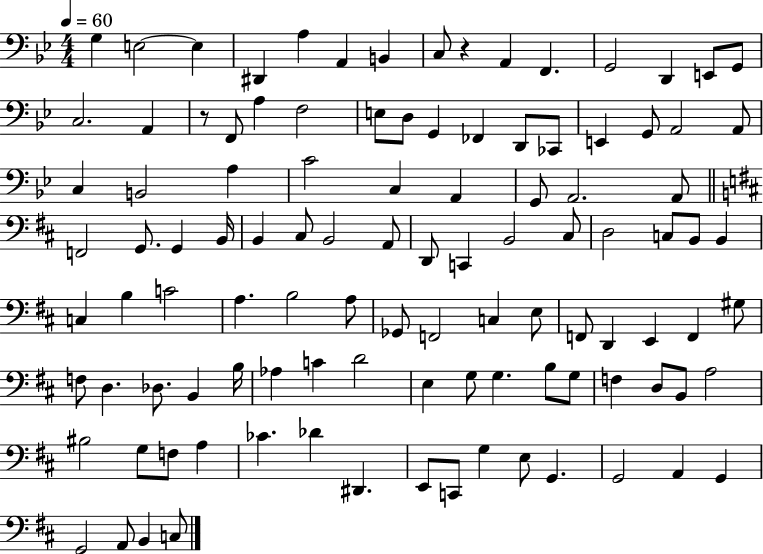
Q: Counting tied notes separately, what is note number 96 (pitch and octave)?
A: G3